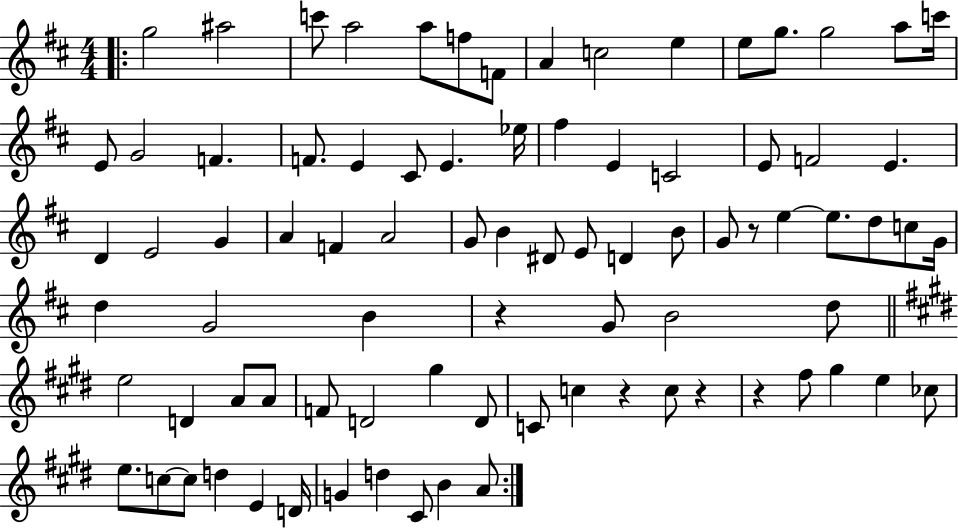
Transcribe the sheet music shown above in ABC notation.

X:1
T:
M:4/4
L:1/8
K:D
|: g4 ^a4 | =c' a4 a =f =F | A2 =c4 e2 | e g3/2 g4 a =c'/2 |
E G4 =F3 | =F3/2 E2 C E3 _e/2 | f2 E2 =C4 | E =F4 E3 |
D2 E4 G2 | A2 =F2 A4 | G B2 ^D E =D2 B | G z e2- e3/2 d =c G/2 |
d2 G4 B2 | z2 G B4 d ||
K:E
e4 =D2 A A | =F =D4 g2 =D | =C =c2 z2 =c z2 | z2 f g2 e2 _c |
e3/2 =c- =c =d2 E2 =D/2 | =G2 =d2 C B2 A :|